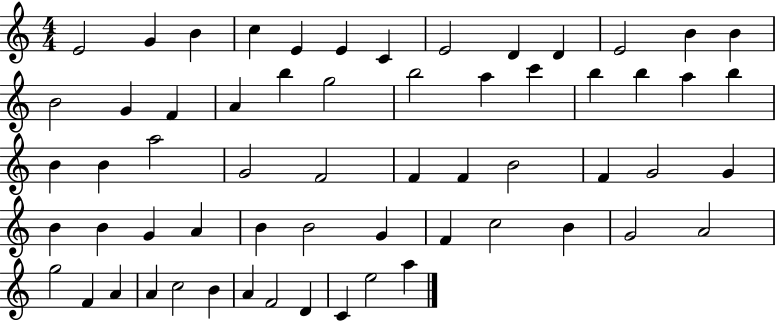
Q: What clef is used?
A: treble